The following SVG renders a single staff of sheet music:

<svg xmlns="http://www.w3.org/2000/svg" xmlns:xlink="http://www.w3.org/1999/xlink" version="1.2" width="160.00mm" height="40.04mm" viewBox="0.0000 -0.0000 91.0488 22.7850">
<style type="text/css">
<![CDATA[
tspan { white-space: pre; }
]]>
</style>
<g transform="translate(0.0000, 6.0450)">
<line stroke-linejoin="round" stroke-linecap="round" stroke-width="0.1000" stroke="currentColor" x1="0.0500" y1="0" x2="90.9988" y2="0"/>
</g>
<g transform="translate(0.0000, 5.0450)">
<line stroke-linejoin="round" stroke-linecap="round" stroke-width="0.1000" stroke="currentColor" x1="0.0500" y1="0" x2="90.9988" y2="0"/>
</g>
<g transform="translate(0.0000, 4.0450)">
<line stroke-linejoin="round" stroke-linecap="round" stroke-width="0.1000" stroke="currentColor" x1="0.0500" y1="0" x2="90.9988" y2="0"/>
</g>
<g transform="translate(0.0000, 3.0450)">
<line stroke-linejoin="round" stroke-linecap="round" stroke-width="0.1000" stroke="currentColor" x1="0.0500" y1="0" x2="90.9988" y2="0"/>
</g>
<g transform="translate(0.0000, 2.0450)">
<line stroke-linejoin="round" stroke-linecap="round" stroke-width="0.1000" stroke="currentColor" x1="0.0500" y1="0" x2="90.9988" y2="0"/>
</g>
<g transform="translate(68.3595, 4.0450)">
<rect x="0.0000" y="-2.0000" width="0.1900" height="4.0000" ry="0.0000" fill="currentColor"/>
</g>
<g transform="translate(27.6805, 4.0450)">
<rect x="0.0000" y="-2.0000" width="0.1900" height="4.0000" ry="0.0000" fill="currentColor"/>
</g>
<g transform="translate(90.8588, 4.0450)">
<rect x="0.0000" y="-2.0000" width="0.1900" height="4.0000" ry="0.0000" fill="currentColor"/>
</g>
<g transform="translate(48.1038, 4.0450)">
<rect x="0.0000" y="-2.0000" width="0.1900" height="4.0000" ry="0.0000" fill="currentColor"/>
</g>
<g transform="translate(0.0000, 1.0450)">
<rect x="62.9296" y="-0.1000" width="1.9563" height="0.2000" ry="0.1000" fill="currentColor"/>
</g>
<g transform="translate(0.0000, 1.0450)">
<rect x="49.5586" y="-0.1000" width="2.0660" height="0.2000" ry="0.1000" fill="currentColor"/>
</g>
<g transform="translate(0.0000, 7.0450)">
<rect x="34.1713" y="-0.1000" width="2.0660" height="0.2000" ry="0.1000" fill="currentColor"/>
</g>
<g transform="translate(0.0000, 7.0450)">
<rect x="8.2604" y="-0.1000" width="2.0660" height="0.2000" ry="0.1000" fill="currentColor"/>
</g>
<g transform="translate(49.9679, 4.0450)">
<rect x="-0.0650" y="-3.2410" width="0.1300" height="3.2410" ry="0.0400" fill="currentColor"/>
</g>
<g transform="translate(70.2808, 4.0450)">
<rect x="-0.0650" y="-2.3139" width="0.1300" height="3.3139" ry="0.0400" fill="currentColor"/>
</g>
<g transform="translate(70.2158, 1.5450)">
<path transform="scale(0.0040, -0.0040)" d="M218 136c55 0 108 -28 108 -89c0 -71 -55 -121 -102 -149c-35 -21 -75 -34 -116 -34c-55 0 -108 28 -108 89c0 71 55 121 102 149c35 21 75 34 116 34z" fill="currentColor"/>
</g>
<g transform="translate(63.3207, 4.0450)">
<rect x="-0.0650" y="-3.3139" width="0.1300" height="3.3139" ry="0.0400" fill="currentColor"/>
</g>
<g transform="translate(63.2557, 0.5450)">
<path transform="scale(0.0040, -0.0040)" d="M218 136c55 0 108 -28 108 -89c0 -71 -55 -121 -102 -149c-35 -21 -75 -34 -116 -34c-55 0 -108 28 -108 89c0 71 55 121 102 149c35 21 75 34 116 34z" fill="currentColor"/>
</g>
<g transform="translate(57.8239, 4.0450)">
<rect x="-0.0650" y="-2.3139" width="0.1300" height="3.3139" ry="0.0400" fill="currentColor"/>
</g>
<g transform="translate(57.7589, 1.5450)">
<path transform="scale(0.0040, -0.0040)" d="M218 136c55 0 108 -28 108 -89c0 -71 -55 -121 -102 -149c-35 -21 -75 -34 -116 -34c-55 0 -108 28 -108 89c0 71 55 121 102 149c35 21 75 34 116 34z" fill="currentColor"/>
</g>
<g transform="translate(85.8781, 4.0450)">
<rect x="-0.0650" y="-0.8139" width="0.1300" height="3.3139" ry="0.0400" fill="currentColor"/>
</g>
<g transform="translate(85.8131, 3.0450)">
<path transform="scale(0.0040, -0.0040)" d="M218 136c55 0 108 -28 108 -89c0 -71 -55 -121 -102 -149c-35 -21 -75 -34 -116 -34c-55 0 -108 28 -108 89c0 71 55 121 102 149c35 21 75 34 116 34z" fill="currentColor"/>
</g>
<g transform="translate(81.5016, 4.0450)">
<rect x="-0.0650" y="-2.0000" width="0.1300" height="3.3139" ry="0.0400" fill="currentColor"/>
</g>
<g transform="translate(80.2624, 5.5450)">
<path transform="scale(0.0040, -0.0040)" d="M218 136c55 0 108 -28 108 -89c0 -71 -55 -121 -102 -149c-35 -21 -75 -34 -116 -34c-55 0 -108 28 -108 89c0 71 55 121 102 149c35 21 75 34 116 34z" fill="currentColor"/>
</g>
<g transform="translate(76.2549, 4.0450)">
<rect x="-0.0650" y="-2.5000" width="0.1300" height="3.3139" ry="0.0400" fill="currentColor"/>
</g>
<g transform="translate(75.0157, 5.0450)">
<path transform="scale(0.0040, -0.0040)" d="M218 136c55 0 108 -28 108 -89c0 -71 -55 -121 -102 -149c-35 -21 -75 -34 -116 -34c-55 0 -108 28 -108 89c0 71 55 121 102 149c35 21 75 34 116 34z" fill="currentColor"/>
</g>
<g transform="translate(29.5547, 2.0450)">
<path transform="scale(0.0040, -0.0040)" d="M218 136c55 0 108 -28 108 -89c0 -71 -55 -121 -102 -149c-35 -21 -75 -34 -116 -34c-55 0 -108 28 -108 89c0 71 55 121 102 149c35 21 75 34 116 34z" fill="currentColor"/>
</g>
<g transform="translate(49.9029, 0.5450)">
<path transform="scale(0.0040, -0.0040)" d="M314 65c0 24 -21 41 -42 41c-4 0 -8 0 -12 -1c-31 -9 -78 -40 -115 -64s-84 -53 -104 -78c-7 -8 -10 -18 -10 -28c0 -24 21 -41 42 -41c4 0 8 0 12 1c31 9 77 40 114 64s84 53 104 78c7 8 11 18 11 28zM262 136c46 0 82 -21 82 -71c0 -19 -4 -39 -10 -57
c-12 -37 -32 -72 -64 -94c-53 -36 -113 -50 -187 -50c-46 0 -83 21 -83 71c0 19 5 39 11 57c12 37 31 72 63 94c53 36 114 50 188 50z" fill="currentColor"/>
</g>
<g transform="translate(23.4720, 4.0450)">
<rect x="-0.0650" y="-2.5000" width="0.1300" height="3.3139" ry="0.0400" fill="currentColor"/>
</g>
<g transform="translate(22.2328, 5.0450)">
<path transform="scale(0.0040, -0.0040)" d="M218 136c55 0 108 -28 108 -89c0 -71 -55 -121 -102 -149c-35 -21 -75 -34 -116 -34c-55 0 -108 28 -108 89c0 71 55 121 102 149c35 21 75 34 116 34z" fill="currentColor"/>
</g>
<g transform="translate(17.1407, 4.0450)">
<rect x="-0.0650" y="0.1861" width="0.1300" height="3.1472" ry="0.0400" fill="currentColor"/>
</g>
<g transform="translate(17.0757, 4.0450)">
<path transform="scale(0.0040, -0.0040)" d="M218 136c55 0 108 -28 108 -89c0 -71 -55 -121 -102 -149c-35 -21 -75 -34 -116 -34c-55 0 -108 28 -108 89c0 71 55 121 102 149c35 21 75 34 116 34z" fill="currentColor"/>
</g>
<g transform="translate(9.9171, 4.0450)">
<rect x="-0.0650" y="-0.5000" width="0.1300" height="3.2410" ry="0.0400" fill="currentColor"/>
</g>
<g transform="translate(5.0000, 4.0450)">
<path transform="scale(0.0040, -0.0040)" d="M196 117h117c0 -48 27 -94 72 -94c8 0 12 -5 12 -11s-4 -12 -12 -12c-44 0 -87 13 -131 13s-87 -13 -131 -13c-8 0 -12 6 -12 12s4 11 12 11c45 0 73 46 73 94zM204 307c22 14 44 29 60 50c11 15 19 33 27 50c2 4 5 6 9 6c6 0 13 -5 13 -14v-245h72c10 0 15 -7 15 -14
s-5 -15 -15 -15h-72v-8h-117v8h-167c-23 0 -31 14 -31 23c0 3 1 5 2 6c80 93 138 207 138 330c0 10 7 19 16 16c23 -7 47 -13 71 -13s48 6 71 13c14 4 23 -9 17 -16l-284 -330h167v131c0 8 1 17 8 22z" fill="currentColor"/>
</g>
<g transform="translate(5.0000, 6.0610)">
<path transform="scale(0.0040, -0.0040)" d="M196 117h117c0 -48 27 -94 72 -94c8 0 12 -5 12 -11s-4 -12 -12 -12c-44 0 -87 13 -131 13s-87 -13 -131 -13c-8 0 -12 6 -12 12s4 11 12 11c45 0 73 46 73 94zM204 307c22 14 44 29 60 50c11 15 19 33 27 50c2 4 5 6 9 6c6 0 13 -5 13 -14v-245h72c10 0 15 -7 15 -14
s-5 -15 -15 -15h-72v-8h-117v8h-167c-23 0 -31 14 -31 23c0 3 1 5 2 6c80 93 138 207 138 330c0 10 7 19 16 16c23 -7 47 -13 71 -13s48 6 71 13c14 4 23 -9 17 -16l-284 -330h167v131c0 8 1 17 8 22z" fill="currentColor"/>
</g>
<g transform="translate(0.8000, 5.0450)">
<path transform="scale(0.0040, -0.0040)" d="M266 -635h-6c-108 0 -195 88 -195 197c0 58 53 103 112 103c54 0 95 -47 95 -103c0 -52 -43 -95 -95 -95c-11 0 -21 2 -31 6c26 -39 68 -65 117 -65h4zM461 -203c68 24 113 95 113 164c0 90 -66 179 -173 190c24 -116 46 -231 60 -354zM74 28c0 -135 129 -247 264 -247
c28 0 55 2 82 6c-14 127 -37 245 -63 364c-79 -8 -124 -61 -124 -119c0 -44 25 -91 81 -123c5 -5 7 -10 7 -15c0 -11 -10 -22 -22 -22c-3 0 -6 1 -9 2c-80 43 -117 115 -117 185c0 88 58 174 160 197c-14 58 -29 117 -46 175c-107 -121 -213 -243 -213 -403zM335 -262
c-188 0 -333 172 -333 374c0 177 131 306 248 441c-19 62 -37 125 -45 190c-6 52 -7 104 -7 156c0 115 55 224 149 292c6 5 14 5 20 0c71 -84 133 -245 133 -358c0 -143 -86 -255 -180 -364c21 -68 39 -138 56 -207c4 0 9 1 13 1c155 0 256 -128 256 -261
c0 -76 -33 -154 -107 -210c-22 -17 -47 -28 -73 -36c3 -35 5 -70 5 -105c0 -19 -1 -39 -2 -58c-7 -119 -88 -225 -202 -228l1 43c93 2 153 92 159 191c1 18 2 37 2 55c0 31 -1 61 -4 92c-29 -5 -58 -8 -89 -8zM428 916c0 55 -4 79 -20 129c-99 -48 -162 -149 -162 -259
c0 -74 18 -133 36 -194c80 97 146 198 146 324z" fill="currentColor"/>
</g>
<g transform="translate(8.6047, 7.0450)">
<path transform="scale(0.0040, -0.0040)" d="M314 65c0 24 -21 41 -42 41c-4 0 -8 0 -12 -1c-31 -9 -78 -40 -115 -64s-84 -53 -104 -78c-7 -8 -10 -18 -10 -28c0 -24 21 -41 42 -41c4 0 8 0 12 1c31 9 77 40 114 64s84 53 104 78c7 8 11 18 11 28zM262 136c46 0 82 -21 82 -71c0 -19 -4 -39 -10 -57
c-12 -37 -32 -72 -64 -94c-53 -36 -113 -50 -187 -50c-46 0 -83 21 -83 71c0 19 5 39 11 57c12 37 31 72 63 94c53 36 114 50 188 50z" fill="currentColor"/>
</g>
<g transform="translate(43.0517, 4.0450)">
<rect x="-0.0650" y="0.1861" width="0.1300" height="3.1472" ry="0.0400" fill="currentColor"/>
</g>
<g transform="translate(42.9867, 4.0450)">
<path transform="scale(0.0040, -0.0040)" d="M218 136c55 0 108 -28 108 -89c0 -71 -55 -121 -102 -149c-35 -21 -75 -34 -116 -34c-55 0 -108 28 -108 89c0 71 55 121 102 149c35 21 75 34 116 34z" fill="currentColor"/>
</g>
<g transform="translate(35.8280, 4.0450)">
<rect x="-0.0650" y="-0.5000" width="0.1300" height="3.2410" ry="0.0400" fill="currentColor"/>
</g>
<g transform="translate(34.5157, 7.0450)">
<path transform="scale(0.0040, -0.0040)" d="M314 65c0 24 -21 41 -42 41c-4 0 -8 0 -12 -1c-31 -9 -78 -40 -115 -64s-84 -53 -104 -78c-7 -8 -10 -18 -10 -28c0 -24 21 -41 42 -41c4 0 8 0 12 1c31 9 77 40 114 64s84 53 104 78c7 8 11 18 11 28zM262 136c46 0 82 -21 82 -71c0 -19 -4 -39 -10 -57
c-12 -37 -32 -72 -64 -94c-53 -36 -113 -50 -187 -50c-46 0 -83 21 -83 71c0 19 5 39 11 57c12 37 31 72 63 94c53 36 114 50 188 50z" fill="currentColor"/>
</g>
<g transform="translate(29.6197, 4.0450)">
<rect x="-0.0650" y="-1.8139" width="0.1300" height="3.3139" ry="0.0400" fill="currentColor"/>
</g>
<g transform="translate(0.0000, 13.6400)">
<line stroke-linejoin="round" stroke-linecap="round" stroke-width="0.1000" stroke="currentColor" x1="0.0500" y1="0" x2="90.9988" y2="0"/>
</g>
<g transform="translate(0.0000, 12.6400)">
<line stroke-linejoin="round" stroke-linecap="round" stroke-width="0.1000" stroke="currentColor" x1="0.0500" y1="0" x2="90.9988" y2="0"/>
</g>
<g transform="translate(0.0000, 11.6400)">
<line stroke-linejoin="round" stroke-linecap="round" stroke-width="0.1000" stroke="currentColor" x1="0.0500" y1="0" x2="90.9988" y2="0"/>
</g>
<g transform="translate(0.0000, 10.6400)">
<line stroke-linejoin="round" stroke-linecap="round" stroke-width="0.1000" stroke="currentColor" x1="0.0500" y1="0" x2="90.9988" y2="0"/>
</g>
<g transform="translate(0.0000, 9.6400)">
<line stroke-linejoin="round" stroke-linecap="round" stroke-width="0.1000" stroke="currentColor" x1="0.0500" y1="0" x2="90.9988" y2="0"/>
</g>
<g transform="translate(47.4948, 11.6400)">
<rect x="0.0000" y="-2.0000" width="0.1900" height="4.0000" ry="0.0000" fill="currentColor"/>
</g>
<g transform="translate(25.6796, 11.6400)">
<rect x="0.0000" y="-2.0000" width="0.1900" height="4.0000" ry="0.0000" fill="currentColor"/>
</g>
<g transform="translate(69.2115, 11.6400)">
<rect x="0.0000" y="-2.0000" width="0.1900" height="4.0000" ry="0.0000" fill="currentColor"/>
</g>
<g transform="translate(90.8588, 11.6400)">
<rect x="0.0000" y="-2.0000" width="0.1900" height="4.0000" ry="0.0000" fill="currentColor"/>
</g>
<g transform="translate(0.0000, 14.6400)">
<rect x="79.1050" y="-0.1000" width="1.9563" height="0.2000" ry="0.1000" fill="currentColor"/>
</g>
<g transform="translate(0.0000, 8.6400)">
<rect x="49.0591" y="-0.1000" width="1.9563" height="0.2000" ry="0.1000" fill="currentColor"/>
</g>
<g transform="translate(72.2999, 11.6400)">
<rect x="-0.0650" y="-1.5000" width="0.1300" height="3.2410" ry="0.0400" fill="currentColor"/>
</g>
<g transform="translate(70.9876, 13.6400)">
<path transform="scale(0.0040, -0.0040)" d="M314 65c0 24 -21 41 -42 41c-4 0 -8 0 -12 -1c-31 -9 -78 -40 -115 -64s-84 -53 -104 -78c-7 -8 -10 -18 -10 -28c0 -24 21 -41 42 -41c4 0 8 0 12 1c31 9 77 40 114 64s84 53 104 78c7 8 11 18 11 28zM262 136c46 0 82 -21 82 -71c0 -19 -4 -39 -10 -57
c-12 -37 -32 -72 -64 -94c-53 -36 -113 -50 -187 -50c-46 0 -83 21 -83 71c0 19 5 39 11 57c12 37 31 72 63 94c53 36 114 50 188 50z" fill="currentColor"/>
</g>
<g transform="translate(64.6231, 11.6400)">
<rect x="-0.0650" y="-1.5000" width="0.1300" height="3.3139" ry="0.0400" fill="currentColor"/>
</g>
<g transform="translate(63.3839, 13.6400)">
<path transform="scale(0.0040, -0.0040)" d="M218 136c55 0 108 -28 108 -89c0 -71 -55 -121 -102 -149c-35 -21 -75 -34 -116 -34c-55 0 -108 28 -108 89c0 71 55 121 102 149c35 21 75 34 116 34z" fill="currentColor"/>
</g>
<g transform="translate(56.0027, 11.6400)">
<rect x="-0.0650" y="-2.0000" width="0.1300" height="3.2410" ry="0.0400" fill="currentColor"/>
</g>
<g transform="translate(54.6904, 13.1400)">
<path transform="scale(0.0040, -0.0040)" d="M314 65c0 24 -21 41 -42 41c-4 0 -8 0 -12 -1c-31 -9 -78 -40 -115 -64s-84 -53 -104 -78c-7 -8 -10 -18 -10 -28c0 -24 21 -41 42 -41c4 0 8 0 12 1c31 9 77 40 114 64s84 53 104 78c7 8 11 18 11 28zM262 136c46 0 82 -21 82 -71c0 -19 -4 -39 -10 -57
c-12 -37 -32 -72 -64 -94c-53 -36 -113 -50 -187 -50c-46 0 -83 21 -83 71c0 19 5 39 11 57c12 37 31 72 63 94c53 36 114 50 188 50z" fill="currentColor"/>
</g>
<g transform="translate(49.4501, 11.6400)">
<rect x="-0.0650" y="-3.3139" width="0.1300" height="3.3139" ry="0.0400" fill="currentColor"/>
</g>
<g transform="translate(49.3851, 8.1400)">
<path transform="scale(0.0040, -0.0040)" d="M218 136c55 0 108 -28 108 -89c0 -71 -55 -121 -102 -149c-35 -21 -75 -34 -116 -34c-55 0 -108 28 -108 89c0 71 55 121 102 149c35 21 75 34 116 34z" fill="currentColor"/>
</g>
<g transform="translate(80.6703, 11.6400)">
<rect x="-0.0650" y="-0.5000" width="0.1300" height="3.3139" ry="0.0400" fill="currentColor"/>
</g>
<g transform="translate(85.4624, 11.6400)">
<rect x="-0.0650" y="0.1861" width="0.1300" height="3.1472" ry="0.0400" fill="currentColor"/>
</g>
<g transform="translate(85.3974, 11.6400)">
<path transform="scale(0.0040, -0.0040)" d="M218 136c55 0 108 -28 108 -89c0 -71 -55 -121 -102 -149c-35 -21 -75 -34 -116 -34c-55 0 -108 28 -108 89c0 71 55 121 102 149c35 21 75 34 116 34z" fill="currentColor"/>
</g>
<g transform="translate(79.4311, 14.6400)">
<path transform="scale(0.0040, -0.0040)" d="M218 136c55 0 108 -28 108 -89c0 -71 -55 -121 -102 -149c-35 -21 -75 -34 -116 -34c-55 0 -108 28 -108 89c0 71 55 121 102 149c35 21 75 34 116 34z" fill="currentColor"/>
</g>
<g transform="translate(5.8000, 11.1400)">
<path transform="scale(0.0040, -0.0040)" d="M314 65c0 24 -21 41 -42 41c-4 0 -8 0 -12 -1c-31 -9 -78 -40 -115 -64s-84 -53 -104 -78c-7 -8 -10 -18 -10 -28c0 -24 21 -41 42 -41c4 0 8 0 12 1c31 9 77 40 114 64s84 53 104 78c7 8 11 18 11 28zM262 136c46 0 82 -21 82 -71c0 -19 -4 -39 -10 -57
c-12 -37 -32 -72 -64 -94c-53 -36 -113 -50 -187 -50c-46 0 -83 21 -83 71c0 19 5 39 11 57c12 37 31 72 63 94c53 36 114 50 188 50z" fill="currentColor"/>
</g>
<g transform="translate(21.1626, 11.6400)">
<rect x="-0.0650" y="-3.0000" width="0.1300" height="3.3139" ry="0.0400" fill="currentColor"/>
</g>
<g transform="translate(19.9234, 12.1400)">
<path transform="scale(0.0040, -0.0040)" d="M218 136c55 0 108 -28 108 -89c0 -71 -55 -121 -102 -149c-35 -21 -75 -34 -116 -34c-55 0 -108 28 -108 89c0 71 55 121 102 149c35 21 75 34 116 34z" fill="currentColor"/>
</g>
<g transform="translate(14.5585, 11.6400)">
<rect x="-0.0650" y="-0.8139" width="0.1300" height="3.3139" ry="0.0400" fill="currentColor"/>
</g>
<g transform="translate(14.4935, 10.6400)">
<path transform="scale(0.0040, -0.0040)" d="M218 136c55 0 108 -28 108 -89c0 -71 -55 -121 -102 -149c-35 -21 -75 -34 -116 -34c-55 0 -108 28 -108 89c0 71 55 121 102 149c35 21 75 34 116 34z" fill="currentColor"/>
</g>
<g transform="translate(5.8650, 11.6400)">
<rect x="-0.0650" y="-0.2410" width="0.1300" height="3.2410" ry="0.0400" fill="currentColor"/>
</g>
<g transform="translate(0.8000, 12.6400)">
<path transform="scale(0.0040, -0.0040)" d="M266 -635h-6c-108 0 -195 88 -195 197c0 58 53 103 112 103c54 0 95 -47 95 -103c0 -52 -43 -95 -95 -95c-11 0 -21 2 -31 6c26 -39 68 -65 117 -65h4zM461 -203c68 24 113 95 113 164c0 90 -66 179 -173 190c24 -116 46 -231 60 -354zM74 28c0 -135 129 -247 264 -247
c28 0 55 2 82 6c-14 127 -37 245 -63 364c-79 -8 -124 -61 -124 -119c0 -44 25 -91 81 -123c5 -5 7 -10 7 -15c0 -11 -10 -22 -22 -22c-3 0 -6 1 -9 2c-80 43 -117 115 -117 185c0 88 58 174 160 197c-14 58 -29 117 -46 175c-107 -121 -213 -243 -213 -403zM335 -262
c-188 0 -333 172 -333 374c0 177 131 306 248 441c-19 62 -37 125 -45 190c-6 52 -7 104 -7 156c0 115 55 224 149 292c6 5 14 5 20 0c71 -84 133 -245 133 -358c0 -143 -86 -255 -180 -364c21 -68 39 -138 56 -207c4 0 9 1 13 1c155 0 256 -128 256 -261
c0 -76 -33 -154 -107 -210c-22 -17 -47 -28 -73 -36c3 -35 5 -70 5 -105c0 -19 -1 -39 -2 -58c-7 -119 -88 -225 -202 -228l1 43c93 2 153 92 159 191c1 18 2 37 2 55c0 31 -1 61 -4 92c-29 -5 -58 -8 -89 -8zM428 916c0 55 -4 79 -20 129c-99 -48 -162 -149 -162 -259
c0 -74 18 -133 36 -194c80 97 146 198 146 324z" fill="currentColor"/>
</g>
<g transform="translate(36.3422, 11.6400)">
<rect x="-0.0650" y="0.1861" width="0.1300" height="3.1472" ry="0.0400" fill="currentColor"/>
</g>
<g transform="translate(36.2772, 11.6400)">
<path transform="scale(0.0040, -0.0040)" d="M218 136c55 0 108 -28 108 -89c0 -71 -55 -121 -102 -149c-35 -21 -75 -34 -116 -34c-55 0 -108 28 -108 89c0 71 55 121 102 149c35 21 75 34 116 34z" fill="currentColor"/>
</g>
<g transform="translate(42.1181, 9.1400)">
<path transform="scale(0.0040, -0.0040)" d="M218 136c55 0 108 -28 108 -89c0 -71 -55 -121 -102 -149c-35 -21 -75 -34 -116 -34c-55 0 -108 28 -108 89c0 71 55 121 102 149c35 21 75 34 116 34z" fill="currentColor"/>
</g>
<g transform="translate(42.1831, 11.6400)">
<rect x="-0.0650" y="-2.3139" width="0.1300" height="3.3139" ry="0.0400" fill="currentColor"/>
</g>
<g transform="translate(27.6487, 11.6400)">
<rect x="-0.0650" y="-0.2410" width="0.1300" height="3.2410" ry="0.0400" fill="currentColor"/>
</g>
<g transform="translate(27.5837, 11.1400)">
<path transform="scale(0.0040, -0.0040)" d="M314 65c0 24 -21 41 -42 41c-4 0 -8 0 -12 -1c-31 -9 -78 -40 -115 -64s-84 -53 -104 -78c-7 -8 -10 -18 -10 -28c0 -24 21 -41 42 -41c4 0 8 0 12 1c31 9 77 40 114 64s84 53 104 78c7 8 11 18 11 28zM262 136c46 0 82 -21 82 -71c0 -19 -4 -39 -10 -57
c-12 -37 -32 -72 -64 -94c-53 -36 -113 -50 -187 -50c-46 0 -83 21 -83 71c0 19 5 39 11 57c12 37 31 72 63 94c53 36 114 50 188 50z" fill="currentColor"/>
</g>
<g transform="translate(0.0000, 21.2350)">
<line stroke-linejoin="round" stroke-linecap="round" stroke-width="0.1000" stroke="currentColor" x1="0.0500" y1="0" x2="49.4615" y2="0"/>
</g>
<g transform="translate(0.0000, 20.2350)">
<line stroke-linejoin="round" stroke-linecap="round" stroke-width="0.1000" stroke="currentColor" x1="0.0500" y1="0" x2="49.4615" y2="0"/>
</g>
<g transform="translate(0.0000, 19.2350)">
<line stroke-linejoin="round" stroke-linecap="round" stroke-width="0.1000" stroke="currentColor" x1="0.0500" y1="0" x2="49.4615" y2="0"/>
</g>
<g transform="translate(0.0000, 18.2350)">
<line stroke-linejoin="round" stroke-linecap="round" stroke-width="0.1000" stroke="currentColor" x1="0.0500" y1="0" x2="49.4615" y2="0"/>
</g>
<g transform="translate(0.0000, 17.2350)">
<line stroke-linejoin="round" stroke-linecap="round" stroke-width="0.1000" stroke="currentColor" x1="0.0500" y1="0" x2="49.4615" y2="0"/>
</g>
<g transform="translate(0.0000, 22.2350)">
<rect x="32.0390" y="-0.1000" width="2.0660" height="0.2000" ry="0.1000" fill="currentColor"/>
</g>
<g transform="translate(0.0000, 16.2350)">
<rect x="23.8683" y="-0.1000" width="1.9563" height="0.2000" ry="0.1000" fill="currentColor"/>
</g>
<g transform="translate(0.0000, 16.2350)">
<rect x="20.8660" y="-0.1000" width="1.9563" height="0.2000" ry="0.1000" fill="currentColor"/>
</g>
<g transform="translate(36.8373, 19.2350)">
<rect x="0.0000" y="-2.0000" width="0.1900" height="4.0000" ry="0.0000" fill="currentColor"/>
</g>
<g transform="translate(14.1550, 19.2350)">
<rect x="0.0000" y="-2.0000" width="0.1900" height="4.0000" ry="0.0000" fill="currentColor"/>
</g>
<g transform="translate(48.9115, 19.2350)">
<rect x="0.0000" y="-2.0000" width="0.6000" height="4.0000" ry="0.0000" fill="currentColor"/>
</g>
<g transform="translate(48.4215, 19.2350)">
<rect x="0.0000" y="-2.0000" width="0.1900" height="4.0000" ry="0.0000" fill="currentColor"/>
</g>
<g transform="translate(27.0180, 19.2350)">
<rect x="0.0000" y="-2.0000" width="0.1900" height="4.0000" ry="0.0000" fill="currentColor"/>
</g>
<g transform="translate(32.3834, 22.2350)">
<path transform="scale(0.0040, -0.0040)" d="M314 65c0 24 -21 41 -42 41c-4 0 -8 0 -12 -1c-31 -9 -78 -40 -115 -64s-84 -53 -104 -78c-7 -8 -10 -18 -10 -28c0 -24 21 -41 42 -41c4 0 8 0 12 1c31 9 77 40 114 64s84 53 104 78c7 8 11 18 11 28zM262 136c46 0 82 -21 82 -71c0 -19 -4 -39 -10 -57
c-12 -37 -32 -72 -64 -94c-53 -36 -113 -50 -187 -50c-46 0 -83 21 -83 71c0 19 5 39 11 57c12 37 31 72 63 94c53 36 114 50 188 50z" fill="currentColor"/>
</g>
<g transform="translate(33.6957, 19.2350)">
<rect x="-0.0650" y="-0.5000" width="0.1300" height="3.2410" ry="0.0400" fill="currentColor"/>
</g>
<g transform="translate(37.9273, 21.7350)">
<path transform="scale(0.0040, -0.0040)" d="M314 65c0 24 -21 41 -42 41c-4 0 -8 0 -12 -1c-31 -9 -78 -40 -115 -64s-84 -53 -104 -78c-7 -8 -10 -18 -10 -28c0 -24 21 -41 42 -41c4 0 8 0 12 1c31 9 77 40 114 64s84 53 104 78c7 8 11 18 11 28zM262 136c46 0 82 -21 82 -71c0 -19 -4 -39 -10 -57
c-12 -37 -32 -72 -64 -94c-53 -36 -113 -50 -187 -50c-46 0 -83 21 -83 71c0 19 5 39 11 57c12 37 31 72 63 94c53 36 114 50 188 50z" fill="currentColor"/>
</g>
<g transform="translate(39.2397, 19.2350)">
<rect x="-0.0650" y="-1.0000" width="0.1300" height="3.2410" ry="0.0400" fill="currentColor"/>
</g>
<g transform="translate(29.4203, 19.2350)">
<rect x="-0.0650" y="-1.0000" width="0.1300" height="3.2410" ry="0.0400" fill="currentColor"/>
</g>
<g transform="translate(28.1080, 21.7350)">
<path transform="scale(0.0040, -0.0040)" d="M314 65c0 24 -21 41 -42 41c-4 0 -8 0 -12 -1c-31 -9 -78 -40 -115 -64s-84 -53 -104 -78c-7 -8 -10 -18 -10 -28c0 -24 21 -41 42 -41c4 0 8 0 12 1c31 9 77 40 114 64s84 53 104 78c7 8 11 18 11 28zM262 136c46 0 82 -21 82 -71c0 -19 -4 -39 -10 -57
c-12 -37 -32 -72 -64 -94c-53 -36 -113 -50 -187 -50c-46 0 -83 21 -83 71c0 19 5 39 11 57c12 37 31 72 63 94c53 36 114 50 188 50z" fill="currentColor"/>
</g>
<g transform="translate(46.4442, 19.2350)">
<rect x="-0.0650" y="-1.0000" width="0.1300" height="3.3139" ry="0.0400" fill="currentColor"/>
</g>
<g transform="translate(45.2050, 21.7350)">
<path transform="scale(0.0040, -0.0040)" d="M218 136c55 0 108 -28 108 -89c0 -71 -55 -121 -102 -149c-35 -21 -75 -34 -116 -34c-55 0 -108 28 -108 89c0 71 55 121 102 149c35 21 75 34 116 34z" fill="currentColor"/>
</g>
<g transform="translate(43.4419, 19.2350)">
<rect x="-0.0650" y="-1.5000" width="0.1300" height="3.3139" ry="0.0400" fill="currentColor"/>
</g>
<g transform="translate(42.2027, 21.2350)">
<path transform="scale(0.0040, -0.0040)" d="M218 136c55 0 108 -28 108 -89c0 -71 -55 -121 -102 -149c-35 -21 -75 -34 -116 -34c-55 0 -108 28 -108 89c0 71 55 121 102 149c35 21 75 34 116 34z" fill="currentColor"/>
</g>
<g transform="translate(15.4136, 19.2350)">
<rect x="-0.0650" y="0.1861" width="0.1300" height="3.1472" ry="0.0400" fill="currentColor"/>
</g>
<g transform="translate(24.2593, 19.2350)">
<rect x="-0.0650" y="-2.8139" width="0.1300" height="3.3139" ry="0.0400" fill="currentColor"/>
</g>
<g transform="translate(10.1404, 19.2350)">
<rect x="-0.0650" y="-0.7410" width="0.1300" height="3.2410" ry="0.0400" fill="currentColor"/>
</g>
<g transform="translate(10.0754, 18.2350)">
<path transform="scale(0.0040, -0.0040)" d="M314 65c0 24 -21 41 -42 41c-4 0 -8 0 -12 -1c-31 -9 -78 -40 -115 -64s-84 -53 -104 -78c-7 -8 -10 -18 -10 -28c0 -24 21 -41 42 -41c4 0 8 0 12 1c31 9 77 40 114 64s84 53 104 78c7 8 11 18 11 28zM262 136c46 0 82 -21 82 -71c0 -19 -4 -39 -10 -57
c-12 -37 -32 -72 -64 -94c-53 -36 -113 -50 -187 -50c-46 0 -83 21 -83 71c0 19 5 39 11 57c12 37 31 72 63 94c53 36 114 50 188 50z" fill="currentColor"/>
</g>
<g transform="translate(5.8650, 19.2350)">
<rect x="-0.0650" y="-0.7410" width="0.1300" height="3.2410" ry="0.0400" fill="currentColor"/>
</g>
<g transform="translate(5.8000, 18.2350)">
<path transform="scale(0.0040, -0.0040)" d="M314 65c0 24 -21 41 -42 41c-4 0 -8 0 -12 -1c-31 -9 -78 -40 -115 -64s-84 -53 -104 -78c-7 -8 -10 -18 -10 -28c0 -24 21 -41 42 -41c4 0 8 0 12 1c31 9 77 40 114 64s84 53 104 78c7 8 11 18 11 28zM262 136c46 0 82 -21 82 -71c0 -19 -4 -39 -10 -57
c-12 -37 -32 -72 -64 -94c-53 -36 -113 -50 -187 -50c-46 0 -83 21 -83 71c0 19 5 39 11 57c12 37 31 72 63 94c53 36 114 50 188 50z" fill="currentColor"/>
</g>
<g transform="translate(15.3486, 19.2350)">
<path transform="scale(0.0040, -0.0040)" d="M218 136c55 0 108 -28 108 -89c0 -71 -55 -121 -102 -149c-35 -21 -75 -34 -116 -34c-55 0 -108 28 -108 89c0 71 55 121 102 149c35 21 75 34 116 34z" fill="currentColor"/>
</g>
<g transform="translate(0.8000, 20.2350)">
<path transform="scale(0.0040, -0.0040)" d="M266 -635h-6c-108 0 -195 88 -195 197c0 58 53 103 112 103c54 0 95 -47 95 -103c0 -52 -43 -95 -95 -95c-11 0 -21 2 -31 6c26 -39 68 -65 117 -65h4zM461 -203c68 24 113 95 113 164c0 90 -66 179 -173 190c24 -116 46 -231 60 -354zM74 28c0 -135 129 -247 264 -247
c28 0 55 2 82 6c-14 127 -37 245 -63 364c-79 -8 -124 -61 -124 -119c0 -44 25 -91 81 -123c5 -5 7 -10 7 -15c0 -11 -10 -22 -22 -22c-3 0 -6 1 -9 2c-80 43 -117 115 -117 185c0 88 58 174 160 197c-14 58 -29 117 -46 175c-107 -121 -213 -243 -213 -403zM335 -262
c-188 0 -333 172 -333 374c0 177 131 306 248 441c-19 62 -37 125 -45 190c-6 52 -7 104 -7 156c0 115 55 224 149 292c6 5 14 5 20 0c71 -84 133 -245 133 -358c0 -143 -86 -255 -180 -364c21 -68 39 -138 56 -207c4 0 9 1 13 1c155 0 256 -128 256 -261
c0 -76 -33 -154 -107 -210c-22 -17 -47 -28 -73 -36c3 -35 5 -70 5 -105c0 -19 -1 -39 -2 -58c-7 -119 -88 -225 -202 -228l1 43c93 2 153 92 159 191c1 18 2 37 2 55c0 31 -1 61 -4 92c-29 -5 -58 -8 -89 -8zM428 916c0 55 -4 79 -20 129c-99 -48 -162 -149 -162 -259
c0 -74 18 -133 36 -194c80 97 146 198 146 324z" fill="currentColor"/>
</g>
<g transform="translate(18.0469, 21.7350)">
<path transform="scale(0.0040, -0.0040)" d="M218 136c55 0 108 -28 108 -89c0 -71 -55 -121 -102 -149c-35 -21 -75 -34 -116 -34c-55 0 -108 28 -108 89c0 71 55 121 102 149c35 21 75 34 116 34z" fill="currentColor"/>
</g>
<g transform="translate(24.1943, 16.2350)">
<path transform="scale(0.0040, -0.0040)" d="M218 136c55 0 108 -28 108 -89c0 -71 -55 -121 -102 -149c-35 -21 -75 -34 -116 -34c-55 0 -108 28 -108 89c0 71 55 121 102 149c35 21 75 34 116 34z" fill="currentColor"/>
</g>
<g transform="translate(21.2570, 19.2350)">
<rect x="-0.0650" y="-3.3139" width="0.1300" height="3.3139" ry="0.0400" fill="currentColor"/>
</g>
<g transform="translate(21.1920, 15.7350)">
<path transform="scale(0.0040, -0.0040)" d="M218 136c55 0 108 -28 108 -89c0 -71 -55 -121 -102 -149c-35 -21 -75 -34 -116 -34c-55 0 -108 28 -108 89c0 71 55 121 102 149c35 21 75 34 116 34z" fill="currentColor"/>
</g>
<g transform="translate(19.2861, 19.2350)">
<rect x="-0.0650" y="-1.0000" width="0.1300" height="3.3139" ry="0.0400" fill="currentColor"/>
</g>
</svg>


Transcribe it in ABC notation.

X:1
T:
M:4/4
L:1/8
K:C
C4 B2 G2 | f2 C4 B2 | b4 g2 b2 | g2 G2 F2 d2 |
c4 d2 A2 | c4 B2 g2 | b2 F4 E2 | E4 C2 B2 |
d4 d4 | B2 D2 b2 a2 | D4 C4 | D4 E2 D2 |]